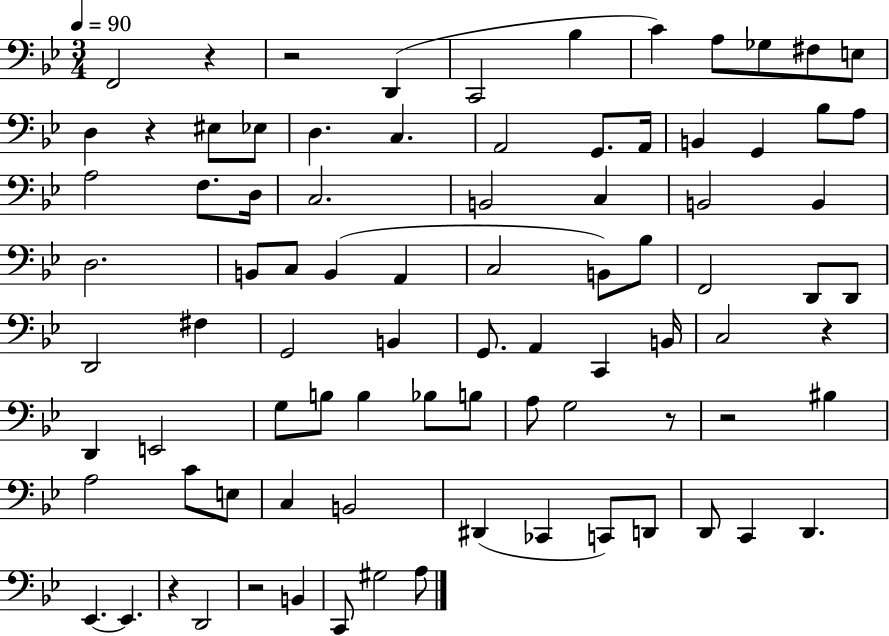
X:1
T:
M:3/4
L:1/8
Q:1/4=90
K:Bb clef=bass
F,,4 z2 | z4 (D,,2 | C,,4 B,2 | C2) A, _G, ^F, =E, |
D,2 z2 ^E, _E, | D,3 C,3 | A,,4 G,,3/2 A,,/2 | =B,,2 G,,2 _B, A, |
A,4 F,3/2 D,/2 | C,6 | =B,,4 C,2 | =B,,4 =B,,2 |
D,6 | =B,, C, (=B,,2 A,,2 | C,4 =B,,) _B, | F,,4 D,, D,, |
D,,4 ^F,2 | G,,4 =B,,2 | G,,3/2 A,,2 C,,2 =B,,/2 | C,4 z2 |
D,,2 =E,,4 | G, =B, =B,2 _B, =B, | A, G,4 z | z4 ^B,2 |
A,4 C =E, | C,2 =B,,4 | (^D,,2 _C,,2 =C,,) =D,, | D,, C,,2 D,,3 |
E,,3- E,,3 | z2 D,,4 | z4 =B,,2 | C,, ^G,4 A, |]